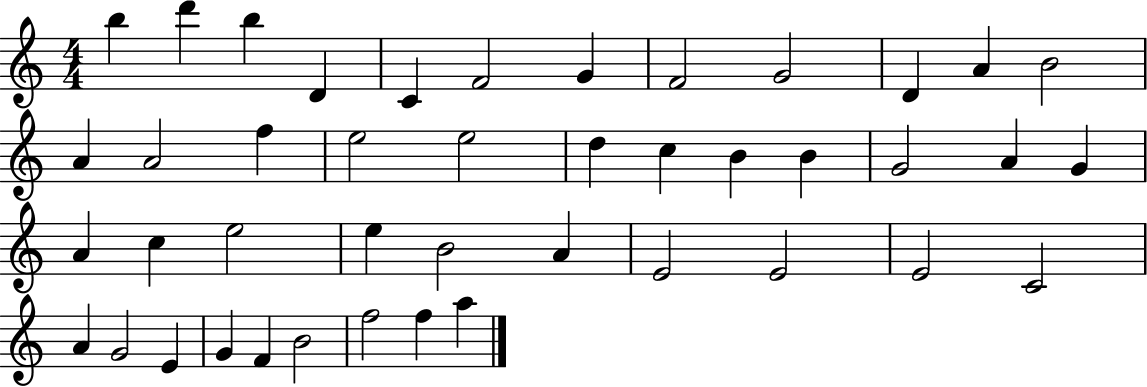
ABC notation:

X:1
T:
M:4/4
L:1/8
K:C
b2 d'2 b2 D2 | C2 F4 G2 | F4 G4 | D2 A2 B4 |
A2 A4 f2 | e4 e4 | d2 c2 B2 B2 | G4 A2 G2 |
A2 c2 e4 | e2 B4 A2 | E4 E4 | E4 C4 |
A2 G4 E2 | G2 F2 B4 | f4 f2 a2 |]